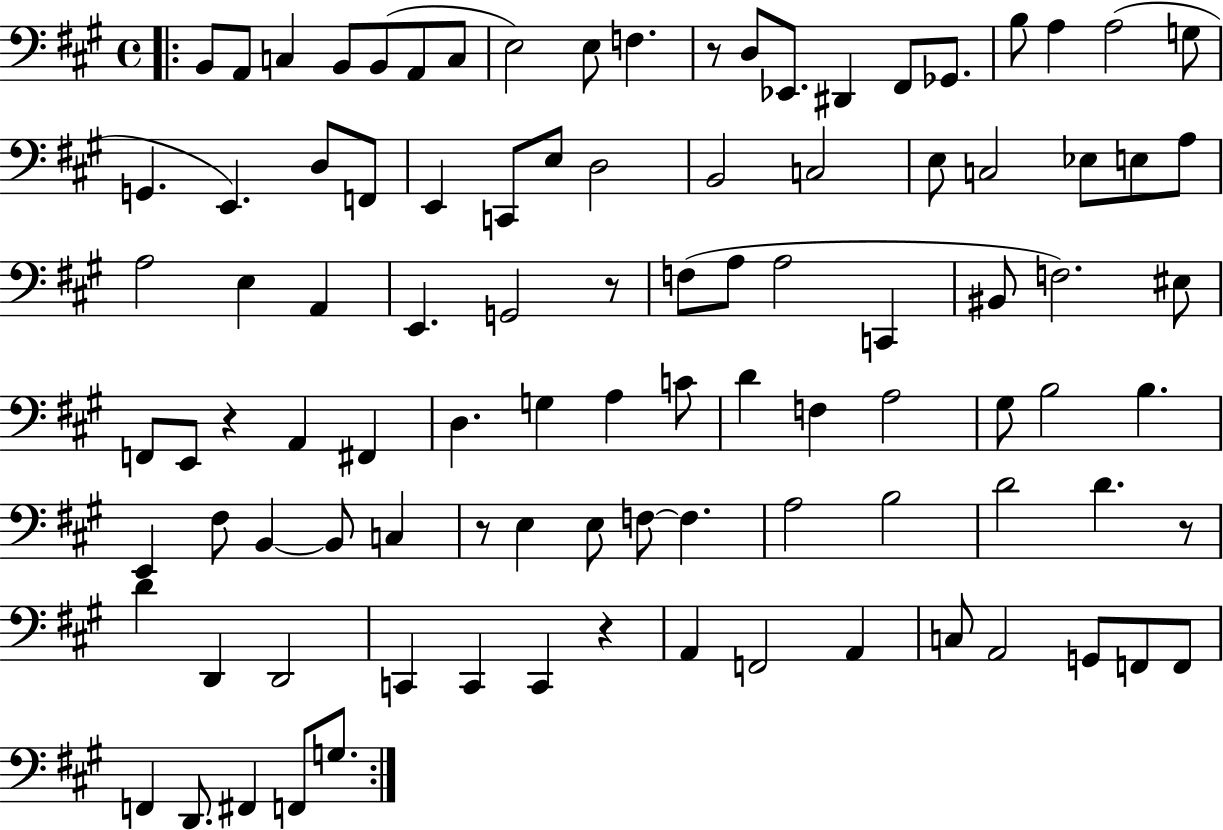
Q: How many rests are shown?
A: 6